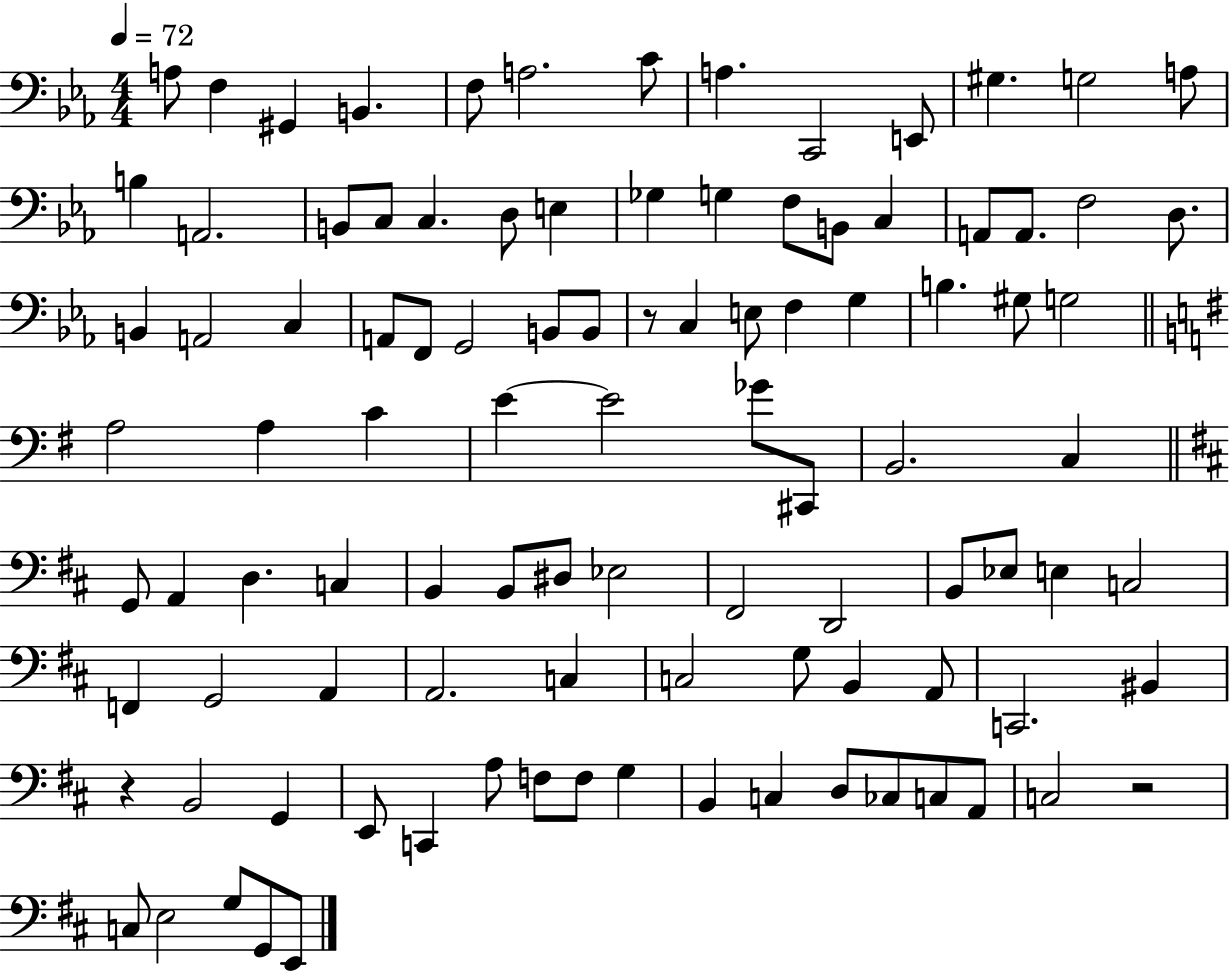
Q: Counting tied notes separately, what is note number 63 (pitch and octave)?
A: D2